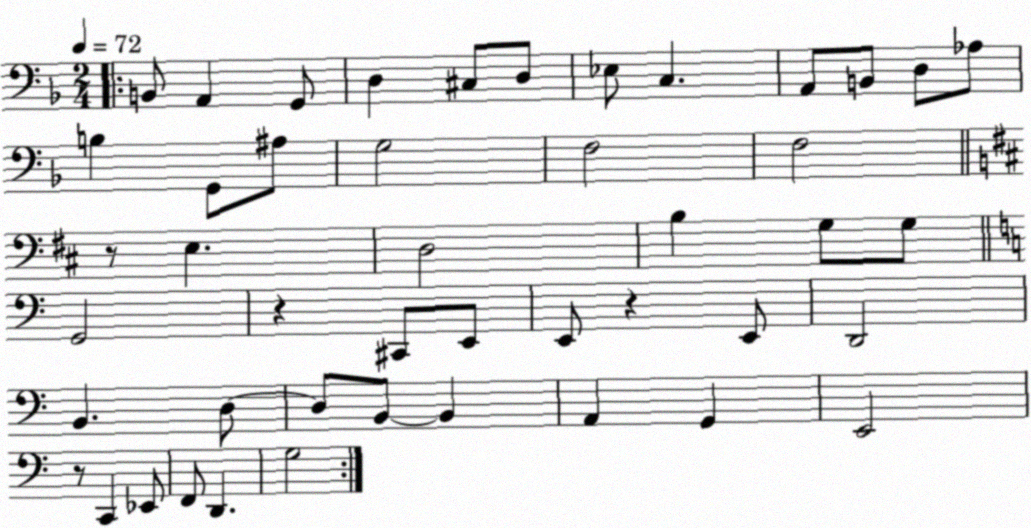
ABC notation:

X:1
T:
M:2/4
L:1/8
Q:1/4=72
K:F clef=bass
|: =B,, A,,2 G,, | D,2 ^C, D, | _E, C,3 | A,, =B,, D, _A, |
=B,2 G,, ^A, | G,4 | F,4 | F,4 ||
K:D clef=bass
z E,3 | D,4 | B,2 G, G, ||
K:C clef=bass
G,,4 | z2 ^C,, E,, | E,, z2 E,, | D,,4 |
B,,3 D,- | D, B,,- B,,2 | A,,2 G,,2 | E,,4 |
z C,,2 _E,, | F,, D,,3 | G,4 :|